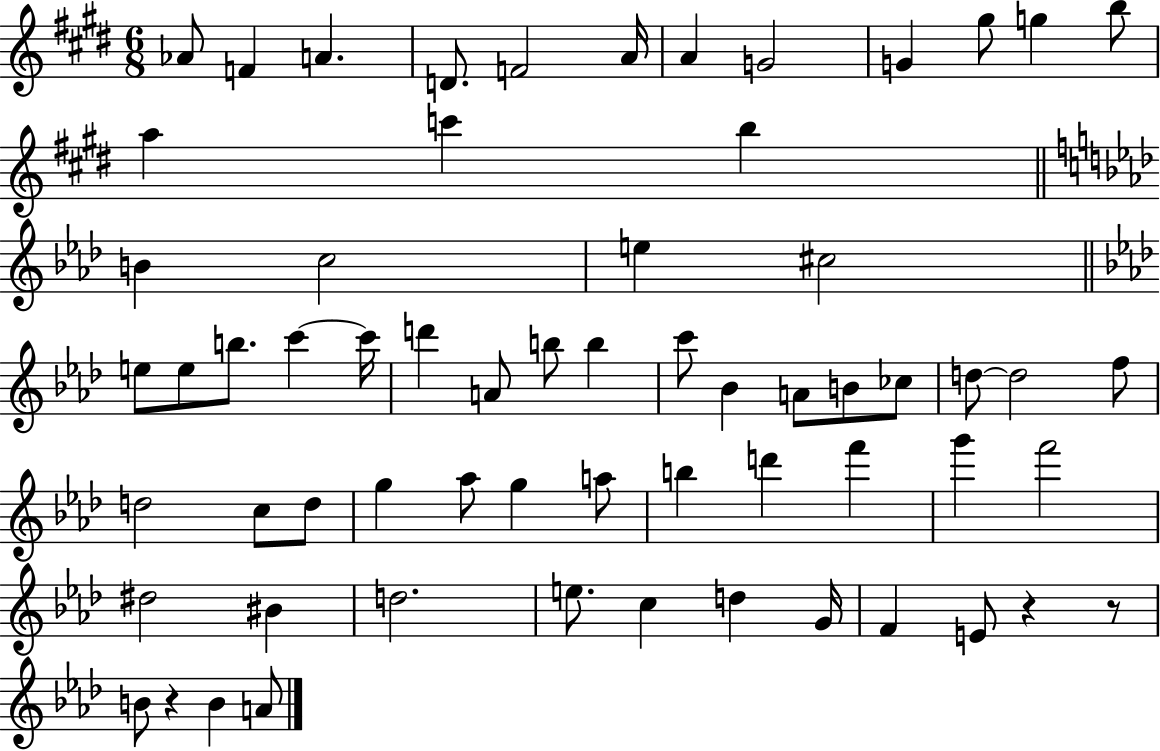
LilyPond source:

{
  \clef treble
  \numericTimeSignature
  \time 6/8
  \key e \major
  aes'8 f'4 a'4. | d'8. f'2 a'16 | a'4 g'2 | g'4 gis''8 g''4 b''8 | \break a''4 c'''4 b''4 | \bar "||" \break \key f \minor b'4 c''2 | e''4 cis''2 | \bar "||" \break \key aes \major e''8 e''8 b''8. c'''4~ c'''16 | d'''4 a'8 b''8 b''4 | c'''8 bes'4 a'8 b'8 ces''8 | d''8~ d''2 f''8 | \break d''2 c''8 d''8 | g''4 aes''8 g''4 a''8 | b''4 d'''4 f'''4 | g'''4 f'''2 | \break dis''2 bis'4 | d''2. | e''8. c''4 d''4 g'16 | f'4 e'8 r4 r8 | \break b'8 r4 b'4 a'8 | \bar "|."
}